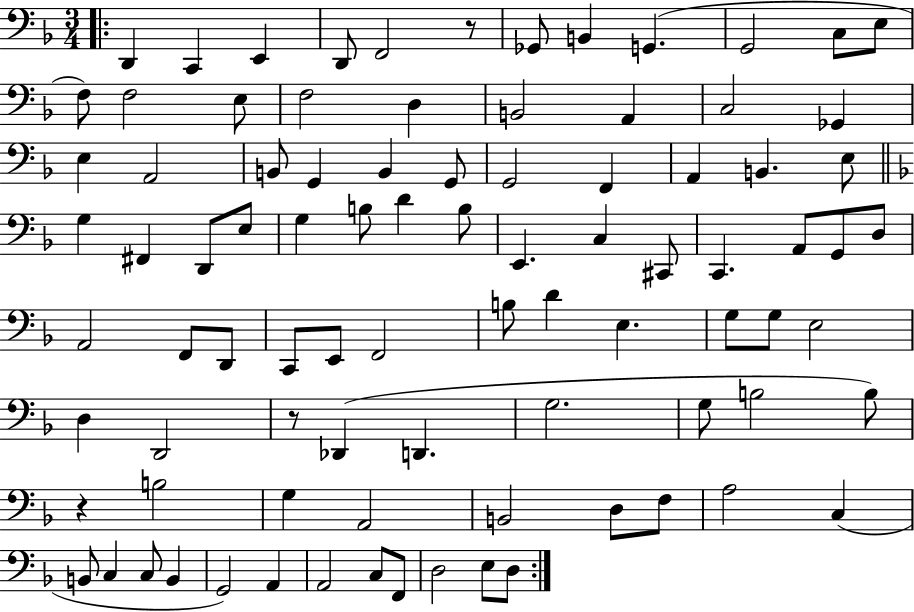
D2/q C2/q E2/q D2/e F2/h R/e Gb2/e B2/q G2/q. G2/h C3/e E3/e F3/e F3/h E3/e F3/h D3/q B2/h A2/q C3/h Gb2/q E3/q A2/h B2/e G2/q B2/q G2/e G2/h F2/q A2/q B2/q. E3/e G3/q F#2/q D2/e E3/e G3/q B3/e D4/q B3/e E2/q. C3/q C#2/e C2/q. A2/e G2/e D3/e A2/h F2/e D2/e C2/e E2/e F2/h B3/e D4/q E3/q. G3/e G3/e E3/h D3/q D2/h R/e Db2/q D2/q. G3/h. G3/e B3/h B3/e R/q B3/h G3/q A2/h B2/h D3/e F3/e A3/h C3/q B2/e C3/q C3/e B2/q G2/h A2/q A2/h C3/e F2/e D3/h E3/e D3/e